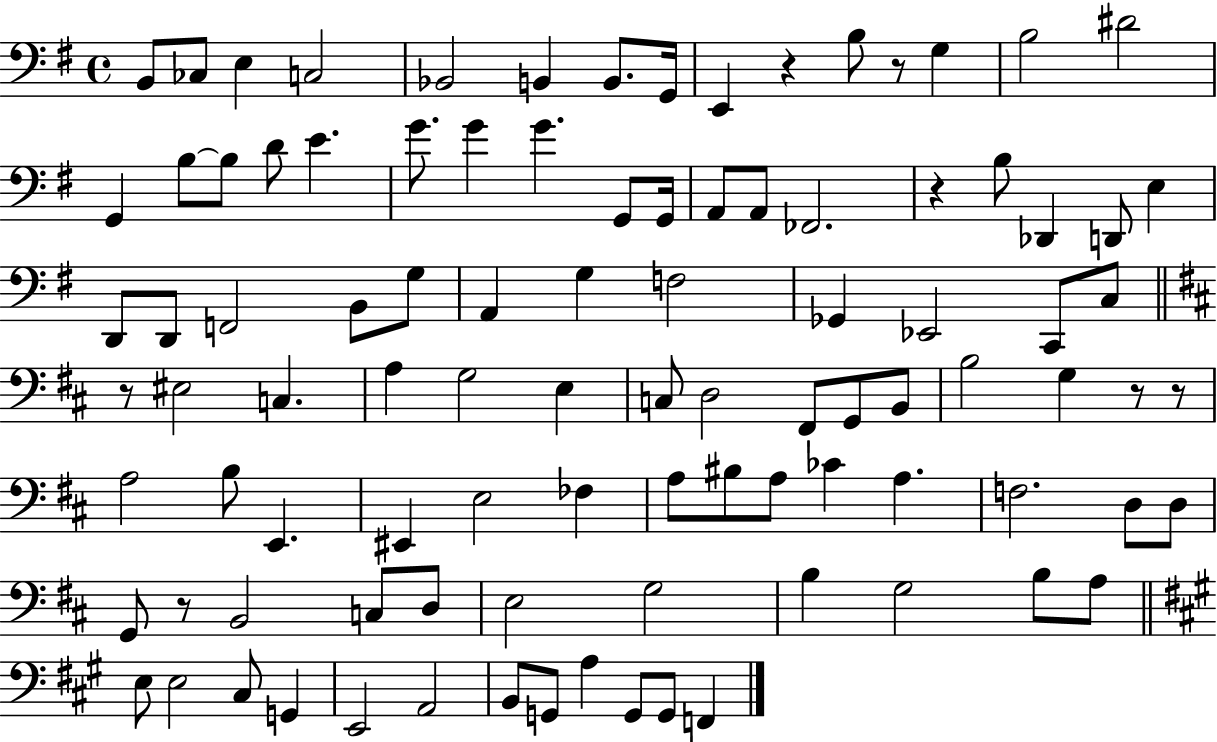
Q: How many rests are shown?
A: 7